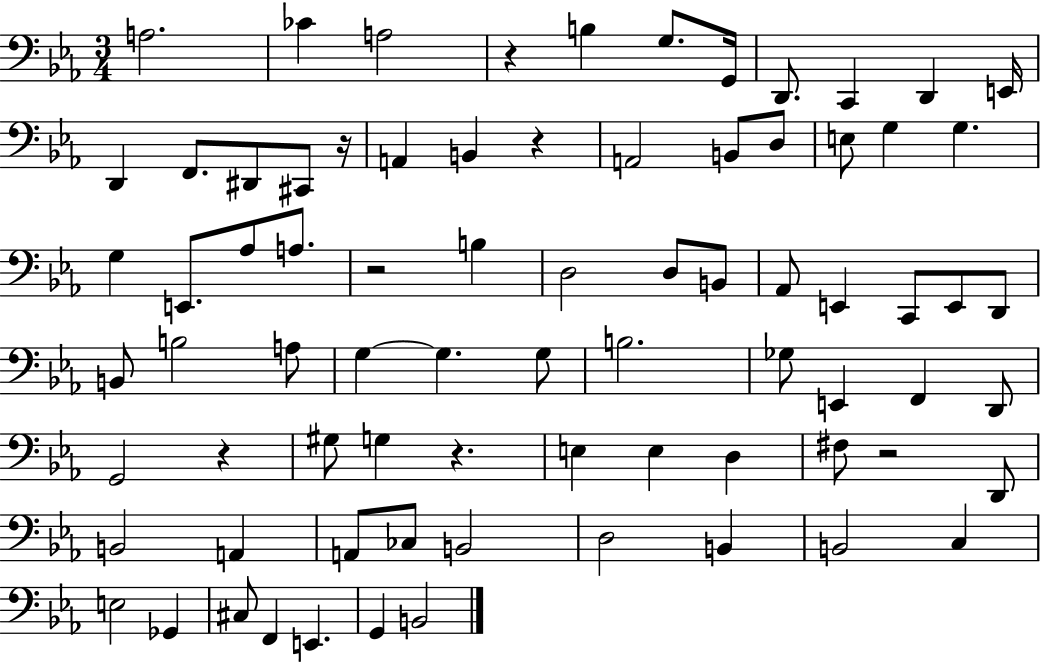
A3/h. Cb4/q A3/h R/q B3/q G3/e. G2/s D2/e. C2/q D2/q E2/s D2/q F2/e. D#2/e C#2/e R/s A2/q B2/q R/q A2/h B2/e D3/e E3/e G3/q G3/q. G3/q E2/e. Ab3/e A3/e. R/h B3/q D3/h D3/e B2/e Ab2/e E2/q C2/e E2/e D2/e B2/e B3/h A3/e G3/q G3/q. G3/e B3/h. Gb3/e E2/q F2/q D2/e G2/h R/q G#3/e G3/q R/q. E3/q E3/q D3/q F#3/e R/h D2/e B2/h A2/q A2/e Cb3/e B2/h D3/h B2/q B2/h C3/q E3/h Gb2/q C#3/e F2/q E2/q. G2/q B2/h